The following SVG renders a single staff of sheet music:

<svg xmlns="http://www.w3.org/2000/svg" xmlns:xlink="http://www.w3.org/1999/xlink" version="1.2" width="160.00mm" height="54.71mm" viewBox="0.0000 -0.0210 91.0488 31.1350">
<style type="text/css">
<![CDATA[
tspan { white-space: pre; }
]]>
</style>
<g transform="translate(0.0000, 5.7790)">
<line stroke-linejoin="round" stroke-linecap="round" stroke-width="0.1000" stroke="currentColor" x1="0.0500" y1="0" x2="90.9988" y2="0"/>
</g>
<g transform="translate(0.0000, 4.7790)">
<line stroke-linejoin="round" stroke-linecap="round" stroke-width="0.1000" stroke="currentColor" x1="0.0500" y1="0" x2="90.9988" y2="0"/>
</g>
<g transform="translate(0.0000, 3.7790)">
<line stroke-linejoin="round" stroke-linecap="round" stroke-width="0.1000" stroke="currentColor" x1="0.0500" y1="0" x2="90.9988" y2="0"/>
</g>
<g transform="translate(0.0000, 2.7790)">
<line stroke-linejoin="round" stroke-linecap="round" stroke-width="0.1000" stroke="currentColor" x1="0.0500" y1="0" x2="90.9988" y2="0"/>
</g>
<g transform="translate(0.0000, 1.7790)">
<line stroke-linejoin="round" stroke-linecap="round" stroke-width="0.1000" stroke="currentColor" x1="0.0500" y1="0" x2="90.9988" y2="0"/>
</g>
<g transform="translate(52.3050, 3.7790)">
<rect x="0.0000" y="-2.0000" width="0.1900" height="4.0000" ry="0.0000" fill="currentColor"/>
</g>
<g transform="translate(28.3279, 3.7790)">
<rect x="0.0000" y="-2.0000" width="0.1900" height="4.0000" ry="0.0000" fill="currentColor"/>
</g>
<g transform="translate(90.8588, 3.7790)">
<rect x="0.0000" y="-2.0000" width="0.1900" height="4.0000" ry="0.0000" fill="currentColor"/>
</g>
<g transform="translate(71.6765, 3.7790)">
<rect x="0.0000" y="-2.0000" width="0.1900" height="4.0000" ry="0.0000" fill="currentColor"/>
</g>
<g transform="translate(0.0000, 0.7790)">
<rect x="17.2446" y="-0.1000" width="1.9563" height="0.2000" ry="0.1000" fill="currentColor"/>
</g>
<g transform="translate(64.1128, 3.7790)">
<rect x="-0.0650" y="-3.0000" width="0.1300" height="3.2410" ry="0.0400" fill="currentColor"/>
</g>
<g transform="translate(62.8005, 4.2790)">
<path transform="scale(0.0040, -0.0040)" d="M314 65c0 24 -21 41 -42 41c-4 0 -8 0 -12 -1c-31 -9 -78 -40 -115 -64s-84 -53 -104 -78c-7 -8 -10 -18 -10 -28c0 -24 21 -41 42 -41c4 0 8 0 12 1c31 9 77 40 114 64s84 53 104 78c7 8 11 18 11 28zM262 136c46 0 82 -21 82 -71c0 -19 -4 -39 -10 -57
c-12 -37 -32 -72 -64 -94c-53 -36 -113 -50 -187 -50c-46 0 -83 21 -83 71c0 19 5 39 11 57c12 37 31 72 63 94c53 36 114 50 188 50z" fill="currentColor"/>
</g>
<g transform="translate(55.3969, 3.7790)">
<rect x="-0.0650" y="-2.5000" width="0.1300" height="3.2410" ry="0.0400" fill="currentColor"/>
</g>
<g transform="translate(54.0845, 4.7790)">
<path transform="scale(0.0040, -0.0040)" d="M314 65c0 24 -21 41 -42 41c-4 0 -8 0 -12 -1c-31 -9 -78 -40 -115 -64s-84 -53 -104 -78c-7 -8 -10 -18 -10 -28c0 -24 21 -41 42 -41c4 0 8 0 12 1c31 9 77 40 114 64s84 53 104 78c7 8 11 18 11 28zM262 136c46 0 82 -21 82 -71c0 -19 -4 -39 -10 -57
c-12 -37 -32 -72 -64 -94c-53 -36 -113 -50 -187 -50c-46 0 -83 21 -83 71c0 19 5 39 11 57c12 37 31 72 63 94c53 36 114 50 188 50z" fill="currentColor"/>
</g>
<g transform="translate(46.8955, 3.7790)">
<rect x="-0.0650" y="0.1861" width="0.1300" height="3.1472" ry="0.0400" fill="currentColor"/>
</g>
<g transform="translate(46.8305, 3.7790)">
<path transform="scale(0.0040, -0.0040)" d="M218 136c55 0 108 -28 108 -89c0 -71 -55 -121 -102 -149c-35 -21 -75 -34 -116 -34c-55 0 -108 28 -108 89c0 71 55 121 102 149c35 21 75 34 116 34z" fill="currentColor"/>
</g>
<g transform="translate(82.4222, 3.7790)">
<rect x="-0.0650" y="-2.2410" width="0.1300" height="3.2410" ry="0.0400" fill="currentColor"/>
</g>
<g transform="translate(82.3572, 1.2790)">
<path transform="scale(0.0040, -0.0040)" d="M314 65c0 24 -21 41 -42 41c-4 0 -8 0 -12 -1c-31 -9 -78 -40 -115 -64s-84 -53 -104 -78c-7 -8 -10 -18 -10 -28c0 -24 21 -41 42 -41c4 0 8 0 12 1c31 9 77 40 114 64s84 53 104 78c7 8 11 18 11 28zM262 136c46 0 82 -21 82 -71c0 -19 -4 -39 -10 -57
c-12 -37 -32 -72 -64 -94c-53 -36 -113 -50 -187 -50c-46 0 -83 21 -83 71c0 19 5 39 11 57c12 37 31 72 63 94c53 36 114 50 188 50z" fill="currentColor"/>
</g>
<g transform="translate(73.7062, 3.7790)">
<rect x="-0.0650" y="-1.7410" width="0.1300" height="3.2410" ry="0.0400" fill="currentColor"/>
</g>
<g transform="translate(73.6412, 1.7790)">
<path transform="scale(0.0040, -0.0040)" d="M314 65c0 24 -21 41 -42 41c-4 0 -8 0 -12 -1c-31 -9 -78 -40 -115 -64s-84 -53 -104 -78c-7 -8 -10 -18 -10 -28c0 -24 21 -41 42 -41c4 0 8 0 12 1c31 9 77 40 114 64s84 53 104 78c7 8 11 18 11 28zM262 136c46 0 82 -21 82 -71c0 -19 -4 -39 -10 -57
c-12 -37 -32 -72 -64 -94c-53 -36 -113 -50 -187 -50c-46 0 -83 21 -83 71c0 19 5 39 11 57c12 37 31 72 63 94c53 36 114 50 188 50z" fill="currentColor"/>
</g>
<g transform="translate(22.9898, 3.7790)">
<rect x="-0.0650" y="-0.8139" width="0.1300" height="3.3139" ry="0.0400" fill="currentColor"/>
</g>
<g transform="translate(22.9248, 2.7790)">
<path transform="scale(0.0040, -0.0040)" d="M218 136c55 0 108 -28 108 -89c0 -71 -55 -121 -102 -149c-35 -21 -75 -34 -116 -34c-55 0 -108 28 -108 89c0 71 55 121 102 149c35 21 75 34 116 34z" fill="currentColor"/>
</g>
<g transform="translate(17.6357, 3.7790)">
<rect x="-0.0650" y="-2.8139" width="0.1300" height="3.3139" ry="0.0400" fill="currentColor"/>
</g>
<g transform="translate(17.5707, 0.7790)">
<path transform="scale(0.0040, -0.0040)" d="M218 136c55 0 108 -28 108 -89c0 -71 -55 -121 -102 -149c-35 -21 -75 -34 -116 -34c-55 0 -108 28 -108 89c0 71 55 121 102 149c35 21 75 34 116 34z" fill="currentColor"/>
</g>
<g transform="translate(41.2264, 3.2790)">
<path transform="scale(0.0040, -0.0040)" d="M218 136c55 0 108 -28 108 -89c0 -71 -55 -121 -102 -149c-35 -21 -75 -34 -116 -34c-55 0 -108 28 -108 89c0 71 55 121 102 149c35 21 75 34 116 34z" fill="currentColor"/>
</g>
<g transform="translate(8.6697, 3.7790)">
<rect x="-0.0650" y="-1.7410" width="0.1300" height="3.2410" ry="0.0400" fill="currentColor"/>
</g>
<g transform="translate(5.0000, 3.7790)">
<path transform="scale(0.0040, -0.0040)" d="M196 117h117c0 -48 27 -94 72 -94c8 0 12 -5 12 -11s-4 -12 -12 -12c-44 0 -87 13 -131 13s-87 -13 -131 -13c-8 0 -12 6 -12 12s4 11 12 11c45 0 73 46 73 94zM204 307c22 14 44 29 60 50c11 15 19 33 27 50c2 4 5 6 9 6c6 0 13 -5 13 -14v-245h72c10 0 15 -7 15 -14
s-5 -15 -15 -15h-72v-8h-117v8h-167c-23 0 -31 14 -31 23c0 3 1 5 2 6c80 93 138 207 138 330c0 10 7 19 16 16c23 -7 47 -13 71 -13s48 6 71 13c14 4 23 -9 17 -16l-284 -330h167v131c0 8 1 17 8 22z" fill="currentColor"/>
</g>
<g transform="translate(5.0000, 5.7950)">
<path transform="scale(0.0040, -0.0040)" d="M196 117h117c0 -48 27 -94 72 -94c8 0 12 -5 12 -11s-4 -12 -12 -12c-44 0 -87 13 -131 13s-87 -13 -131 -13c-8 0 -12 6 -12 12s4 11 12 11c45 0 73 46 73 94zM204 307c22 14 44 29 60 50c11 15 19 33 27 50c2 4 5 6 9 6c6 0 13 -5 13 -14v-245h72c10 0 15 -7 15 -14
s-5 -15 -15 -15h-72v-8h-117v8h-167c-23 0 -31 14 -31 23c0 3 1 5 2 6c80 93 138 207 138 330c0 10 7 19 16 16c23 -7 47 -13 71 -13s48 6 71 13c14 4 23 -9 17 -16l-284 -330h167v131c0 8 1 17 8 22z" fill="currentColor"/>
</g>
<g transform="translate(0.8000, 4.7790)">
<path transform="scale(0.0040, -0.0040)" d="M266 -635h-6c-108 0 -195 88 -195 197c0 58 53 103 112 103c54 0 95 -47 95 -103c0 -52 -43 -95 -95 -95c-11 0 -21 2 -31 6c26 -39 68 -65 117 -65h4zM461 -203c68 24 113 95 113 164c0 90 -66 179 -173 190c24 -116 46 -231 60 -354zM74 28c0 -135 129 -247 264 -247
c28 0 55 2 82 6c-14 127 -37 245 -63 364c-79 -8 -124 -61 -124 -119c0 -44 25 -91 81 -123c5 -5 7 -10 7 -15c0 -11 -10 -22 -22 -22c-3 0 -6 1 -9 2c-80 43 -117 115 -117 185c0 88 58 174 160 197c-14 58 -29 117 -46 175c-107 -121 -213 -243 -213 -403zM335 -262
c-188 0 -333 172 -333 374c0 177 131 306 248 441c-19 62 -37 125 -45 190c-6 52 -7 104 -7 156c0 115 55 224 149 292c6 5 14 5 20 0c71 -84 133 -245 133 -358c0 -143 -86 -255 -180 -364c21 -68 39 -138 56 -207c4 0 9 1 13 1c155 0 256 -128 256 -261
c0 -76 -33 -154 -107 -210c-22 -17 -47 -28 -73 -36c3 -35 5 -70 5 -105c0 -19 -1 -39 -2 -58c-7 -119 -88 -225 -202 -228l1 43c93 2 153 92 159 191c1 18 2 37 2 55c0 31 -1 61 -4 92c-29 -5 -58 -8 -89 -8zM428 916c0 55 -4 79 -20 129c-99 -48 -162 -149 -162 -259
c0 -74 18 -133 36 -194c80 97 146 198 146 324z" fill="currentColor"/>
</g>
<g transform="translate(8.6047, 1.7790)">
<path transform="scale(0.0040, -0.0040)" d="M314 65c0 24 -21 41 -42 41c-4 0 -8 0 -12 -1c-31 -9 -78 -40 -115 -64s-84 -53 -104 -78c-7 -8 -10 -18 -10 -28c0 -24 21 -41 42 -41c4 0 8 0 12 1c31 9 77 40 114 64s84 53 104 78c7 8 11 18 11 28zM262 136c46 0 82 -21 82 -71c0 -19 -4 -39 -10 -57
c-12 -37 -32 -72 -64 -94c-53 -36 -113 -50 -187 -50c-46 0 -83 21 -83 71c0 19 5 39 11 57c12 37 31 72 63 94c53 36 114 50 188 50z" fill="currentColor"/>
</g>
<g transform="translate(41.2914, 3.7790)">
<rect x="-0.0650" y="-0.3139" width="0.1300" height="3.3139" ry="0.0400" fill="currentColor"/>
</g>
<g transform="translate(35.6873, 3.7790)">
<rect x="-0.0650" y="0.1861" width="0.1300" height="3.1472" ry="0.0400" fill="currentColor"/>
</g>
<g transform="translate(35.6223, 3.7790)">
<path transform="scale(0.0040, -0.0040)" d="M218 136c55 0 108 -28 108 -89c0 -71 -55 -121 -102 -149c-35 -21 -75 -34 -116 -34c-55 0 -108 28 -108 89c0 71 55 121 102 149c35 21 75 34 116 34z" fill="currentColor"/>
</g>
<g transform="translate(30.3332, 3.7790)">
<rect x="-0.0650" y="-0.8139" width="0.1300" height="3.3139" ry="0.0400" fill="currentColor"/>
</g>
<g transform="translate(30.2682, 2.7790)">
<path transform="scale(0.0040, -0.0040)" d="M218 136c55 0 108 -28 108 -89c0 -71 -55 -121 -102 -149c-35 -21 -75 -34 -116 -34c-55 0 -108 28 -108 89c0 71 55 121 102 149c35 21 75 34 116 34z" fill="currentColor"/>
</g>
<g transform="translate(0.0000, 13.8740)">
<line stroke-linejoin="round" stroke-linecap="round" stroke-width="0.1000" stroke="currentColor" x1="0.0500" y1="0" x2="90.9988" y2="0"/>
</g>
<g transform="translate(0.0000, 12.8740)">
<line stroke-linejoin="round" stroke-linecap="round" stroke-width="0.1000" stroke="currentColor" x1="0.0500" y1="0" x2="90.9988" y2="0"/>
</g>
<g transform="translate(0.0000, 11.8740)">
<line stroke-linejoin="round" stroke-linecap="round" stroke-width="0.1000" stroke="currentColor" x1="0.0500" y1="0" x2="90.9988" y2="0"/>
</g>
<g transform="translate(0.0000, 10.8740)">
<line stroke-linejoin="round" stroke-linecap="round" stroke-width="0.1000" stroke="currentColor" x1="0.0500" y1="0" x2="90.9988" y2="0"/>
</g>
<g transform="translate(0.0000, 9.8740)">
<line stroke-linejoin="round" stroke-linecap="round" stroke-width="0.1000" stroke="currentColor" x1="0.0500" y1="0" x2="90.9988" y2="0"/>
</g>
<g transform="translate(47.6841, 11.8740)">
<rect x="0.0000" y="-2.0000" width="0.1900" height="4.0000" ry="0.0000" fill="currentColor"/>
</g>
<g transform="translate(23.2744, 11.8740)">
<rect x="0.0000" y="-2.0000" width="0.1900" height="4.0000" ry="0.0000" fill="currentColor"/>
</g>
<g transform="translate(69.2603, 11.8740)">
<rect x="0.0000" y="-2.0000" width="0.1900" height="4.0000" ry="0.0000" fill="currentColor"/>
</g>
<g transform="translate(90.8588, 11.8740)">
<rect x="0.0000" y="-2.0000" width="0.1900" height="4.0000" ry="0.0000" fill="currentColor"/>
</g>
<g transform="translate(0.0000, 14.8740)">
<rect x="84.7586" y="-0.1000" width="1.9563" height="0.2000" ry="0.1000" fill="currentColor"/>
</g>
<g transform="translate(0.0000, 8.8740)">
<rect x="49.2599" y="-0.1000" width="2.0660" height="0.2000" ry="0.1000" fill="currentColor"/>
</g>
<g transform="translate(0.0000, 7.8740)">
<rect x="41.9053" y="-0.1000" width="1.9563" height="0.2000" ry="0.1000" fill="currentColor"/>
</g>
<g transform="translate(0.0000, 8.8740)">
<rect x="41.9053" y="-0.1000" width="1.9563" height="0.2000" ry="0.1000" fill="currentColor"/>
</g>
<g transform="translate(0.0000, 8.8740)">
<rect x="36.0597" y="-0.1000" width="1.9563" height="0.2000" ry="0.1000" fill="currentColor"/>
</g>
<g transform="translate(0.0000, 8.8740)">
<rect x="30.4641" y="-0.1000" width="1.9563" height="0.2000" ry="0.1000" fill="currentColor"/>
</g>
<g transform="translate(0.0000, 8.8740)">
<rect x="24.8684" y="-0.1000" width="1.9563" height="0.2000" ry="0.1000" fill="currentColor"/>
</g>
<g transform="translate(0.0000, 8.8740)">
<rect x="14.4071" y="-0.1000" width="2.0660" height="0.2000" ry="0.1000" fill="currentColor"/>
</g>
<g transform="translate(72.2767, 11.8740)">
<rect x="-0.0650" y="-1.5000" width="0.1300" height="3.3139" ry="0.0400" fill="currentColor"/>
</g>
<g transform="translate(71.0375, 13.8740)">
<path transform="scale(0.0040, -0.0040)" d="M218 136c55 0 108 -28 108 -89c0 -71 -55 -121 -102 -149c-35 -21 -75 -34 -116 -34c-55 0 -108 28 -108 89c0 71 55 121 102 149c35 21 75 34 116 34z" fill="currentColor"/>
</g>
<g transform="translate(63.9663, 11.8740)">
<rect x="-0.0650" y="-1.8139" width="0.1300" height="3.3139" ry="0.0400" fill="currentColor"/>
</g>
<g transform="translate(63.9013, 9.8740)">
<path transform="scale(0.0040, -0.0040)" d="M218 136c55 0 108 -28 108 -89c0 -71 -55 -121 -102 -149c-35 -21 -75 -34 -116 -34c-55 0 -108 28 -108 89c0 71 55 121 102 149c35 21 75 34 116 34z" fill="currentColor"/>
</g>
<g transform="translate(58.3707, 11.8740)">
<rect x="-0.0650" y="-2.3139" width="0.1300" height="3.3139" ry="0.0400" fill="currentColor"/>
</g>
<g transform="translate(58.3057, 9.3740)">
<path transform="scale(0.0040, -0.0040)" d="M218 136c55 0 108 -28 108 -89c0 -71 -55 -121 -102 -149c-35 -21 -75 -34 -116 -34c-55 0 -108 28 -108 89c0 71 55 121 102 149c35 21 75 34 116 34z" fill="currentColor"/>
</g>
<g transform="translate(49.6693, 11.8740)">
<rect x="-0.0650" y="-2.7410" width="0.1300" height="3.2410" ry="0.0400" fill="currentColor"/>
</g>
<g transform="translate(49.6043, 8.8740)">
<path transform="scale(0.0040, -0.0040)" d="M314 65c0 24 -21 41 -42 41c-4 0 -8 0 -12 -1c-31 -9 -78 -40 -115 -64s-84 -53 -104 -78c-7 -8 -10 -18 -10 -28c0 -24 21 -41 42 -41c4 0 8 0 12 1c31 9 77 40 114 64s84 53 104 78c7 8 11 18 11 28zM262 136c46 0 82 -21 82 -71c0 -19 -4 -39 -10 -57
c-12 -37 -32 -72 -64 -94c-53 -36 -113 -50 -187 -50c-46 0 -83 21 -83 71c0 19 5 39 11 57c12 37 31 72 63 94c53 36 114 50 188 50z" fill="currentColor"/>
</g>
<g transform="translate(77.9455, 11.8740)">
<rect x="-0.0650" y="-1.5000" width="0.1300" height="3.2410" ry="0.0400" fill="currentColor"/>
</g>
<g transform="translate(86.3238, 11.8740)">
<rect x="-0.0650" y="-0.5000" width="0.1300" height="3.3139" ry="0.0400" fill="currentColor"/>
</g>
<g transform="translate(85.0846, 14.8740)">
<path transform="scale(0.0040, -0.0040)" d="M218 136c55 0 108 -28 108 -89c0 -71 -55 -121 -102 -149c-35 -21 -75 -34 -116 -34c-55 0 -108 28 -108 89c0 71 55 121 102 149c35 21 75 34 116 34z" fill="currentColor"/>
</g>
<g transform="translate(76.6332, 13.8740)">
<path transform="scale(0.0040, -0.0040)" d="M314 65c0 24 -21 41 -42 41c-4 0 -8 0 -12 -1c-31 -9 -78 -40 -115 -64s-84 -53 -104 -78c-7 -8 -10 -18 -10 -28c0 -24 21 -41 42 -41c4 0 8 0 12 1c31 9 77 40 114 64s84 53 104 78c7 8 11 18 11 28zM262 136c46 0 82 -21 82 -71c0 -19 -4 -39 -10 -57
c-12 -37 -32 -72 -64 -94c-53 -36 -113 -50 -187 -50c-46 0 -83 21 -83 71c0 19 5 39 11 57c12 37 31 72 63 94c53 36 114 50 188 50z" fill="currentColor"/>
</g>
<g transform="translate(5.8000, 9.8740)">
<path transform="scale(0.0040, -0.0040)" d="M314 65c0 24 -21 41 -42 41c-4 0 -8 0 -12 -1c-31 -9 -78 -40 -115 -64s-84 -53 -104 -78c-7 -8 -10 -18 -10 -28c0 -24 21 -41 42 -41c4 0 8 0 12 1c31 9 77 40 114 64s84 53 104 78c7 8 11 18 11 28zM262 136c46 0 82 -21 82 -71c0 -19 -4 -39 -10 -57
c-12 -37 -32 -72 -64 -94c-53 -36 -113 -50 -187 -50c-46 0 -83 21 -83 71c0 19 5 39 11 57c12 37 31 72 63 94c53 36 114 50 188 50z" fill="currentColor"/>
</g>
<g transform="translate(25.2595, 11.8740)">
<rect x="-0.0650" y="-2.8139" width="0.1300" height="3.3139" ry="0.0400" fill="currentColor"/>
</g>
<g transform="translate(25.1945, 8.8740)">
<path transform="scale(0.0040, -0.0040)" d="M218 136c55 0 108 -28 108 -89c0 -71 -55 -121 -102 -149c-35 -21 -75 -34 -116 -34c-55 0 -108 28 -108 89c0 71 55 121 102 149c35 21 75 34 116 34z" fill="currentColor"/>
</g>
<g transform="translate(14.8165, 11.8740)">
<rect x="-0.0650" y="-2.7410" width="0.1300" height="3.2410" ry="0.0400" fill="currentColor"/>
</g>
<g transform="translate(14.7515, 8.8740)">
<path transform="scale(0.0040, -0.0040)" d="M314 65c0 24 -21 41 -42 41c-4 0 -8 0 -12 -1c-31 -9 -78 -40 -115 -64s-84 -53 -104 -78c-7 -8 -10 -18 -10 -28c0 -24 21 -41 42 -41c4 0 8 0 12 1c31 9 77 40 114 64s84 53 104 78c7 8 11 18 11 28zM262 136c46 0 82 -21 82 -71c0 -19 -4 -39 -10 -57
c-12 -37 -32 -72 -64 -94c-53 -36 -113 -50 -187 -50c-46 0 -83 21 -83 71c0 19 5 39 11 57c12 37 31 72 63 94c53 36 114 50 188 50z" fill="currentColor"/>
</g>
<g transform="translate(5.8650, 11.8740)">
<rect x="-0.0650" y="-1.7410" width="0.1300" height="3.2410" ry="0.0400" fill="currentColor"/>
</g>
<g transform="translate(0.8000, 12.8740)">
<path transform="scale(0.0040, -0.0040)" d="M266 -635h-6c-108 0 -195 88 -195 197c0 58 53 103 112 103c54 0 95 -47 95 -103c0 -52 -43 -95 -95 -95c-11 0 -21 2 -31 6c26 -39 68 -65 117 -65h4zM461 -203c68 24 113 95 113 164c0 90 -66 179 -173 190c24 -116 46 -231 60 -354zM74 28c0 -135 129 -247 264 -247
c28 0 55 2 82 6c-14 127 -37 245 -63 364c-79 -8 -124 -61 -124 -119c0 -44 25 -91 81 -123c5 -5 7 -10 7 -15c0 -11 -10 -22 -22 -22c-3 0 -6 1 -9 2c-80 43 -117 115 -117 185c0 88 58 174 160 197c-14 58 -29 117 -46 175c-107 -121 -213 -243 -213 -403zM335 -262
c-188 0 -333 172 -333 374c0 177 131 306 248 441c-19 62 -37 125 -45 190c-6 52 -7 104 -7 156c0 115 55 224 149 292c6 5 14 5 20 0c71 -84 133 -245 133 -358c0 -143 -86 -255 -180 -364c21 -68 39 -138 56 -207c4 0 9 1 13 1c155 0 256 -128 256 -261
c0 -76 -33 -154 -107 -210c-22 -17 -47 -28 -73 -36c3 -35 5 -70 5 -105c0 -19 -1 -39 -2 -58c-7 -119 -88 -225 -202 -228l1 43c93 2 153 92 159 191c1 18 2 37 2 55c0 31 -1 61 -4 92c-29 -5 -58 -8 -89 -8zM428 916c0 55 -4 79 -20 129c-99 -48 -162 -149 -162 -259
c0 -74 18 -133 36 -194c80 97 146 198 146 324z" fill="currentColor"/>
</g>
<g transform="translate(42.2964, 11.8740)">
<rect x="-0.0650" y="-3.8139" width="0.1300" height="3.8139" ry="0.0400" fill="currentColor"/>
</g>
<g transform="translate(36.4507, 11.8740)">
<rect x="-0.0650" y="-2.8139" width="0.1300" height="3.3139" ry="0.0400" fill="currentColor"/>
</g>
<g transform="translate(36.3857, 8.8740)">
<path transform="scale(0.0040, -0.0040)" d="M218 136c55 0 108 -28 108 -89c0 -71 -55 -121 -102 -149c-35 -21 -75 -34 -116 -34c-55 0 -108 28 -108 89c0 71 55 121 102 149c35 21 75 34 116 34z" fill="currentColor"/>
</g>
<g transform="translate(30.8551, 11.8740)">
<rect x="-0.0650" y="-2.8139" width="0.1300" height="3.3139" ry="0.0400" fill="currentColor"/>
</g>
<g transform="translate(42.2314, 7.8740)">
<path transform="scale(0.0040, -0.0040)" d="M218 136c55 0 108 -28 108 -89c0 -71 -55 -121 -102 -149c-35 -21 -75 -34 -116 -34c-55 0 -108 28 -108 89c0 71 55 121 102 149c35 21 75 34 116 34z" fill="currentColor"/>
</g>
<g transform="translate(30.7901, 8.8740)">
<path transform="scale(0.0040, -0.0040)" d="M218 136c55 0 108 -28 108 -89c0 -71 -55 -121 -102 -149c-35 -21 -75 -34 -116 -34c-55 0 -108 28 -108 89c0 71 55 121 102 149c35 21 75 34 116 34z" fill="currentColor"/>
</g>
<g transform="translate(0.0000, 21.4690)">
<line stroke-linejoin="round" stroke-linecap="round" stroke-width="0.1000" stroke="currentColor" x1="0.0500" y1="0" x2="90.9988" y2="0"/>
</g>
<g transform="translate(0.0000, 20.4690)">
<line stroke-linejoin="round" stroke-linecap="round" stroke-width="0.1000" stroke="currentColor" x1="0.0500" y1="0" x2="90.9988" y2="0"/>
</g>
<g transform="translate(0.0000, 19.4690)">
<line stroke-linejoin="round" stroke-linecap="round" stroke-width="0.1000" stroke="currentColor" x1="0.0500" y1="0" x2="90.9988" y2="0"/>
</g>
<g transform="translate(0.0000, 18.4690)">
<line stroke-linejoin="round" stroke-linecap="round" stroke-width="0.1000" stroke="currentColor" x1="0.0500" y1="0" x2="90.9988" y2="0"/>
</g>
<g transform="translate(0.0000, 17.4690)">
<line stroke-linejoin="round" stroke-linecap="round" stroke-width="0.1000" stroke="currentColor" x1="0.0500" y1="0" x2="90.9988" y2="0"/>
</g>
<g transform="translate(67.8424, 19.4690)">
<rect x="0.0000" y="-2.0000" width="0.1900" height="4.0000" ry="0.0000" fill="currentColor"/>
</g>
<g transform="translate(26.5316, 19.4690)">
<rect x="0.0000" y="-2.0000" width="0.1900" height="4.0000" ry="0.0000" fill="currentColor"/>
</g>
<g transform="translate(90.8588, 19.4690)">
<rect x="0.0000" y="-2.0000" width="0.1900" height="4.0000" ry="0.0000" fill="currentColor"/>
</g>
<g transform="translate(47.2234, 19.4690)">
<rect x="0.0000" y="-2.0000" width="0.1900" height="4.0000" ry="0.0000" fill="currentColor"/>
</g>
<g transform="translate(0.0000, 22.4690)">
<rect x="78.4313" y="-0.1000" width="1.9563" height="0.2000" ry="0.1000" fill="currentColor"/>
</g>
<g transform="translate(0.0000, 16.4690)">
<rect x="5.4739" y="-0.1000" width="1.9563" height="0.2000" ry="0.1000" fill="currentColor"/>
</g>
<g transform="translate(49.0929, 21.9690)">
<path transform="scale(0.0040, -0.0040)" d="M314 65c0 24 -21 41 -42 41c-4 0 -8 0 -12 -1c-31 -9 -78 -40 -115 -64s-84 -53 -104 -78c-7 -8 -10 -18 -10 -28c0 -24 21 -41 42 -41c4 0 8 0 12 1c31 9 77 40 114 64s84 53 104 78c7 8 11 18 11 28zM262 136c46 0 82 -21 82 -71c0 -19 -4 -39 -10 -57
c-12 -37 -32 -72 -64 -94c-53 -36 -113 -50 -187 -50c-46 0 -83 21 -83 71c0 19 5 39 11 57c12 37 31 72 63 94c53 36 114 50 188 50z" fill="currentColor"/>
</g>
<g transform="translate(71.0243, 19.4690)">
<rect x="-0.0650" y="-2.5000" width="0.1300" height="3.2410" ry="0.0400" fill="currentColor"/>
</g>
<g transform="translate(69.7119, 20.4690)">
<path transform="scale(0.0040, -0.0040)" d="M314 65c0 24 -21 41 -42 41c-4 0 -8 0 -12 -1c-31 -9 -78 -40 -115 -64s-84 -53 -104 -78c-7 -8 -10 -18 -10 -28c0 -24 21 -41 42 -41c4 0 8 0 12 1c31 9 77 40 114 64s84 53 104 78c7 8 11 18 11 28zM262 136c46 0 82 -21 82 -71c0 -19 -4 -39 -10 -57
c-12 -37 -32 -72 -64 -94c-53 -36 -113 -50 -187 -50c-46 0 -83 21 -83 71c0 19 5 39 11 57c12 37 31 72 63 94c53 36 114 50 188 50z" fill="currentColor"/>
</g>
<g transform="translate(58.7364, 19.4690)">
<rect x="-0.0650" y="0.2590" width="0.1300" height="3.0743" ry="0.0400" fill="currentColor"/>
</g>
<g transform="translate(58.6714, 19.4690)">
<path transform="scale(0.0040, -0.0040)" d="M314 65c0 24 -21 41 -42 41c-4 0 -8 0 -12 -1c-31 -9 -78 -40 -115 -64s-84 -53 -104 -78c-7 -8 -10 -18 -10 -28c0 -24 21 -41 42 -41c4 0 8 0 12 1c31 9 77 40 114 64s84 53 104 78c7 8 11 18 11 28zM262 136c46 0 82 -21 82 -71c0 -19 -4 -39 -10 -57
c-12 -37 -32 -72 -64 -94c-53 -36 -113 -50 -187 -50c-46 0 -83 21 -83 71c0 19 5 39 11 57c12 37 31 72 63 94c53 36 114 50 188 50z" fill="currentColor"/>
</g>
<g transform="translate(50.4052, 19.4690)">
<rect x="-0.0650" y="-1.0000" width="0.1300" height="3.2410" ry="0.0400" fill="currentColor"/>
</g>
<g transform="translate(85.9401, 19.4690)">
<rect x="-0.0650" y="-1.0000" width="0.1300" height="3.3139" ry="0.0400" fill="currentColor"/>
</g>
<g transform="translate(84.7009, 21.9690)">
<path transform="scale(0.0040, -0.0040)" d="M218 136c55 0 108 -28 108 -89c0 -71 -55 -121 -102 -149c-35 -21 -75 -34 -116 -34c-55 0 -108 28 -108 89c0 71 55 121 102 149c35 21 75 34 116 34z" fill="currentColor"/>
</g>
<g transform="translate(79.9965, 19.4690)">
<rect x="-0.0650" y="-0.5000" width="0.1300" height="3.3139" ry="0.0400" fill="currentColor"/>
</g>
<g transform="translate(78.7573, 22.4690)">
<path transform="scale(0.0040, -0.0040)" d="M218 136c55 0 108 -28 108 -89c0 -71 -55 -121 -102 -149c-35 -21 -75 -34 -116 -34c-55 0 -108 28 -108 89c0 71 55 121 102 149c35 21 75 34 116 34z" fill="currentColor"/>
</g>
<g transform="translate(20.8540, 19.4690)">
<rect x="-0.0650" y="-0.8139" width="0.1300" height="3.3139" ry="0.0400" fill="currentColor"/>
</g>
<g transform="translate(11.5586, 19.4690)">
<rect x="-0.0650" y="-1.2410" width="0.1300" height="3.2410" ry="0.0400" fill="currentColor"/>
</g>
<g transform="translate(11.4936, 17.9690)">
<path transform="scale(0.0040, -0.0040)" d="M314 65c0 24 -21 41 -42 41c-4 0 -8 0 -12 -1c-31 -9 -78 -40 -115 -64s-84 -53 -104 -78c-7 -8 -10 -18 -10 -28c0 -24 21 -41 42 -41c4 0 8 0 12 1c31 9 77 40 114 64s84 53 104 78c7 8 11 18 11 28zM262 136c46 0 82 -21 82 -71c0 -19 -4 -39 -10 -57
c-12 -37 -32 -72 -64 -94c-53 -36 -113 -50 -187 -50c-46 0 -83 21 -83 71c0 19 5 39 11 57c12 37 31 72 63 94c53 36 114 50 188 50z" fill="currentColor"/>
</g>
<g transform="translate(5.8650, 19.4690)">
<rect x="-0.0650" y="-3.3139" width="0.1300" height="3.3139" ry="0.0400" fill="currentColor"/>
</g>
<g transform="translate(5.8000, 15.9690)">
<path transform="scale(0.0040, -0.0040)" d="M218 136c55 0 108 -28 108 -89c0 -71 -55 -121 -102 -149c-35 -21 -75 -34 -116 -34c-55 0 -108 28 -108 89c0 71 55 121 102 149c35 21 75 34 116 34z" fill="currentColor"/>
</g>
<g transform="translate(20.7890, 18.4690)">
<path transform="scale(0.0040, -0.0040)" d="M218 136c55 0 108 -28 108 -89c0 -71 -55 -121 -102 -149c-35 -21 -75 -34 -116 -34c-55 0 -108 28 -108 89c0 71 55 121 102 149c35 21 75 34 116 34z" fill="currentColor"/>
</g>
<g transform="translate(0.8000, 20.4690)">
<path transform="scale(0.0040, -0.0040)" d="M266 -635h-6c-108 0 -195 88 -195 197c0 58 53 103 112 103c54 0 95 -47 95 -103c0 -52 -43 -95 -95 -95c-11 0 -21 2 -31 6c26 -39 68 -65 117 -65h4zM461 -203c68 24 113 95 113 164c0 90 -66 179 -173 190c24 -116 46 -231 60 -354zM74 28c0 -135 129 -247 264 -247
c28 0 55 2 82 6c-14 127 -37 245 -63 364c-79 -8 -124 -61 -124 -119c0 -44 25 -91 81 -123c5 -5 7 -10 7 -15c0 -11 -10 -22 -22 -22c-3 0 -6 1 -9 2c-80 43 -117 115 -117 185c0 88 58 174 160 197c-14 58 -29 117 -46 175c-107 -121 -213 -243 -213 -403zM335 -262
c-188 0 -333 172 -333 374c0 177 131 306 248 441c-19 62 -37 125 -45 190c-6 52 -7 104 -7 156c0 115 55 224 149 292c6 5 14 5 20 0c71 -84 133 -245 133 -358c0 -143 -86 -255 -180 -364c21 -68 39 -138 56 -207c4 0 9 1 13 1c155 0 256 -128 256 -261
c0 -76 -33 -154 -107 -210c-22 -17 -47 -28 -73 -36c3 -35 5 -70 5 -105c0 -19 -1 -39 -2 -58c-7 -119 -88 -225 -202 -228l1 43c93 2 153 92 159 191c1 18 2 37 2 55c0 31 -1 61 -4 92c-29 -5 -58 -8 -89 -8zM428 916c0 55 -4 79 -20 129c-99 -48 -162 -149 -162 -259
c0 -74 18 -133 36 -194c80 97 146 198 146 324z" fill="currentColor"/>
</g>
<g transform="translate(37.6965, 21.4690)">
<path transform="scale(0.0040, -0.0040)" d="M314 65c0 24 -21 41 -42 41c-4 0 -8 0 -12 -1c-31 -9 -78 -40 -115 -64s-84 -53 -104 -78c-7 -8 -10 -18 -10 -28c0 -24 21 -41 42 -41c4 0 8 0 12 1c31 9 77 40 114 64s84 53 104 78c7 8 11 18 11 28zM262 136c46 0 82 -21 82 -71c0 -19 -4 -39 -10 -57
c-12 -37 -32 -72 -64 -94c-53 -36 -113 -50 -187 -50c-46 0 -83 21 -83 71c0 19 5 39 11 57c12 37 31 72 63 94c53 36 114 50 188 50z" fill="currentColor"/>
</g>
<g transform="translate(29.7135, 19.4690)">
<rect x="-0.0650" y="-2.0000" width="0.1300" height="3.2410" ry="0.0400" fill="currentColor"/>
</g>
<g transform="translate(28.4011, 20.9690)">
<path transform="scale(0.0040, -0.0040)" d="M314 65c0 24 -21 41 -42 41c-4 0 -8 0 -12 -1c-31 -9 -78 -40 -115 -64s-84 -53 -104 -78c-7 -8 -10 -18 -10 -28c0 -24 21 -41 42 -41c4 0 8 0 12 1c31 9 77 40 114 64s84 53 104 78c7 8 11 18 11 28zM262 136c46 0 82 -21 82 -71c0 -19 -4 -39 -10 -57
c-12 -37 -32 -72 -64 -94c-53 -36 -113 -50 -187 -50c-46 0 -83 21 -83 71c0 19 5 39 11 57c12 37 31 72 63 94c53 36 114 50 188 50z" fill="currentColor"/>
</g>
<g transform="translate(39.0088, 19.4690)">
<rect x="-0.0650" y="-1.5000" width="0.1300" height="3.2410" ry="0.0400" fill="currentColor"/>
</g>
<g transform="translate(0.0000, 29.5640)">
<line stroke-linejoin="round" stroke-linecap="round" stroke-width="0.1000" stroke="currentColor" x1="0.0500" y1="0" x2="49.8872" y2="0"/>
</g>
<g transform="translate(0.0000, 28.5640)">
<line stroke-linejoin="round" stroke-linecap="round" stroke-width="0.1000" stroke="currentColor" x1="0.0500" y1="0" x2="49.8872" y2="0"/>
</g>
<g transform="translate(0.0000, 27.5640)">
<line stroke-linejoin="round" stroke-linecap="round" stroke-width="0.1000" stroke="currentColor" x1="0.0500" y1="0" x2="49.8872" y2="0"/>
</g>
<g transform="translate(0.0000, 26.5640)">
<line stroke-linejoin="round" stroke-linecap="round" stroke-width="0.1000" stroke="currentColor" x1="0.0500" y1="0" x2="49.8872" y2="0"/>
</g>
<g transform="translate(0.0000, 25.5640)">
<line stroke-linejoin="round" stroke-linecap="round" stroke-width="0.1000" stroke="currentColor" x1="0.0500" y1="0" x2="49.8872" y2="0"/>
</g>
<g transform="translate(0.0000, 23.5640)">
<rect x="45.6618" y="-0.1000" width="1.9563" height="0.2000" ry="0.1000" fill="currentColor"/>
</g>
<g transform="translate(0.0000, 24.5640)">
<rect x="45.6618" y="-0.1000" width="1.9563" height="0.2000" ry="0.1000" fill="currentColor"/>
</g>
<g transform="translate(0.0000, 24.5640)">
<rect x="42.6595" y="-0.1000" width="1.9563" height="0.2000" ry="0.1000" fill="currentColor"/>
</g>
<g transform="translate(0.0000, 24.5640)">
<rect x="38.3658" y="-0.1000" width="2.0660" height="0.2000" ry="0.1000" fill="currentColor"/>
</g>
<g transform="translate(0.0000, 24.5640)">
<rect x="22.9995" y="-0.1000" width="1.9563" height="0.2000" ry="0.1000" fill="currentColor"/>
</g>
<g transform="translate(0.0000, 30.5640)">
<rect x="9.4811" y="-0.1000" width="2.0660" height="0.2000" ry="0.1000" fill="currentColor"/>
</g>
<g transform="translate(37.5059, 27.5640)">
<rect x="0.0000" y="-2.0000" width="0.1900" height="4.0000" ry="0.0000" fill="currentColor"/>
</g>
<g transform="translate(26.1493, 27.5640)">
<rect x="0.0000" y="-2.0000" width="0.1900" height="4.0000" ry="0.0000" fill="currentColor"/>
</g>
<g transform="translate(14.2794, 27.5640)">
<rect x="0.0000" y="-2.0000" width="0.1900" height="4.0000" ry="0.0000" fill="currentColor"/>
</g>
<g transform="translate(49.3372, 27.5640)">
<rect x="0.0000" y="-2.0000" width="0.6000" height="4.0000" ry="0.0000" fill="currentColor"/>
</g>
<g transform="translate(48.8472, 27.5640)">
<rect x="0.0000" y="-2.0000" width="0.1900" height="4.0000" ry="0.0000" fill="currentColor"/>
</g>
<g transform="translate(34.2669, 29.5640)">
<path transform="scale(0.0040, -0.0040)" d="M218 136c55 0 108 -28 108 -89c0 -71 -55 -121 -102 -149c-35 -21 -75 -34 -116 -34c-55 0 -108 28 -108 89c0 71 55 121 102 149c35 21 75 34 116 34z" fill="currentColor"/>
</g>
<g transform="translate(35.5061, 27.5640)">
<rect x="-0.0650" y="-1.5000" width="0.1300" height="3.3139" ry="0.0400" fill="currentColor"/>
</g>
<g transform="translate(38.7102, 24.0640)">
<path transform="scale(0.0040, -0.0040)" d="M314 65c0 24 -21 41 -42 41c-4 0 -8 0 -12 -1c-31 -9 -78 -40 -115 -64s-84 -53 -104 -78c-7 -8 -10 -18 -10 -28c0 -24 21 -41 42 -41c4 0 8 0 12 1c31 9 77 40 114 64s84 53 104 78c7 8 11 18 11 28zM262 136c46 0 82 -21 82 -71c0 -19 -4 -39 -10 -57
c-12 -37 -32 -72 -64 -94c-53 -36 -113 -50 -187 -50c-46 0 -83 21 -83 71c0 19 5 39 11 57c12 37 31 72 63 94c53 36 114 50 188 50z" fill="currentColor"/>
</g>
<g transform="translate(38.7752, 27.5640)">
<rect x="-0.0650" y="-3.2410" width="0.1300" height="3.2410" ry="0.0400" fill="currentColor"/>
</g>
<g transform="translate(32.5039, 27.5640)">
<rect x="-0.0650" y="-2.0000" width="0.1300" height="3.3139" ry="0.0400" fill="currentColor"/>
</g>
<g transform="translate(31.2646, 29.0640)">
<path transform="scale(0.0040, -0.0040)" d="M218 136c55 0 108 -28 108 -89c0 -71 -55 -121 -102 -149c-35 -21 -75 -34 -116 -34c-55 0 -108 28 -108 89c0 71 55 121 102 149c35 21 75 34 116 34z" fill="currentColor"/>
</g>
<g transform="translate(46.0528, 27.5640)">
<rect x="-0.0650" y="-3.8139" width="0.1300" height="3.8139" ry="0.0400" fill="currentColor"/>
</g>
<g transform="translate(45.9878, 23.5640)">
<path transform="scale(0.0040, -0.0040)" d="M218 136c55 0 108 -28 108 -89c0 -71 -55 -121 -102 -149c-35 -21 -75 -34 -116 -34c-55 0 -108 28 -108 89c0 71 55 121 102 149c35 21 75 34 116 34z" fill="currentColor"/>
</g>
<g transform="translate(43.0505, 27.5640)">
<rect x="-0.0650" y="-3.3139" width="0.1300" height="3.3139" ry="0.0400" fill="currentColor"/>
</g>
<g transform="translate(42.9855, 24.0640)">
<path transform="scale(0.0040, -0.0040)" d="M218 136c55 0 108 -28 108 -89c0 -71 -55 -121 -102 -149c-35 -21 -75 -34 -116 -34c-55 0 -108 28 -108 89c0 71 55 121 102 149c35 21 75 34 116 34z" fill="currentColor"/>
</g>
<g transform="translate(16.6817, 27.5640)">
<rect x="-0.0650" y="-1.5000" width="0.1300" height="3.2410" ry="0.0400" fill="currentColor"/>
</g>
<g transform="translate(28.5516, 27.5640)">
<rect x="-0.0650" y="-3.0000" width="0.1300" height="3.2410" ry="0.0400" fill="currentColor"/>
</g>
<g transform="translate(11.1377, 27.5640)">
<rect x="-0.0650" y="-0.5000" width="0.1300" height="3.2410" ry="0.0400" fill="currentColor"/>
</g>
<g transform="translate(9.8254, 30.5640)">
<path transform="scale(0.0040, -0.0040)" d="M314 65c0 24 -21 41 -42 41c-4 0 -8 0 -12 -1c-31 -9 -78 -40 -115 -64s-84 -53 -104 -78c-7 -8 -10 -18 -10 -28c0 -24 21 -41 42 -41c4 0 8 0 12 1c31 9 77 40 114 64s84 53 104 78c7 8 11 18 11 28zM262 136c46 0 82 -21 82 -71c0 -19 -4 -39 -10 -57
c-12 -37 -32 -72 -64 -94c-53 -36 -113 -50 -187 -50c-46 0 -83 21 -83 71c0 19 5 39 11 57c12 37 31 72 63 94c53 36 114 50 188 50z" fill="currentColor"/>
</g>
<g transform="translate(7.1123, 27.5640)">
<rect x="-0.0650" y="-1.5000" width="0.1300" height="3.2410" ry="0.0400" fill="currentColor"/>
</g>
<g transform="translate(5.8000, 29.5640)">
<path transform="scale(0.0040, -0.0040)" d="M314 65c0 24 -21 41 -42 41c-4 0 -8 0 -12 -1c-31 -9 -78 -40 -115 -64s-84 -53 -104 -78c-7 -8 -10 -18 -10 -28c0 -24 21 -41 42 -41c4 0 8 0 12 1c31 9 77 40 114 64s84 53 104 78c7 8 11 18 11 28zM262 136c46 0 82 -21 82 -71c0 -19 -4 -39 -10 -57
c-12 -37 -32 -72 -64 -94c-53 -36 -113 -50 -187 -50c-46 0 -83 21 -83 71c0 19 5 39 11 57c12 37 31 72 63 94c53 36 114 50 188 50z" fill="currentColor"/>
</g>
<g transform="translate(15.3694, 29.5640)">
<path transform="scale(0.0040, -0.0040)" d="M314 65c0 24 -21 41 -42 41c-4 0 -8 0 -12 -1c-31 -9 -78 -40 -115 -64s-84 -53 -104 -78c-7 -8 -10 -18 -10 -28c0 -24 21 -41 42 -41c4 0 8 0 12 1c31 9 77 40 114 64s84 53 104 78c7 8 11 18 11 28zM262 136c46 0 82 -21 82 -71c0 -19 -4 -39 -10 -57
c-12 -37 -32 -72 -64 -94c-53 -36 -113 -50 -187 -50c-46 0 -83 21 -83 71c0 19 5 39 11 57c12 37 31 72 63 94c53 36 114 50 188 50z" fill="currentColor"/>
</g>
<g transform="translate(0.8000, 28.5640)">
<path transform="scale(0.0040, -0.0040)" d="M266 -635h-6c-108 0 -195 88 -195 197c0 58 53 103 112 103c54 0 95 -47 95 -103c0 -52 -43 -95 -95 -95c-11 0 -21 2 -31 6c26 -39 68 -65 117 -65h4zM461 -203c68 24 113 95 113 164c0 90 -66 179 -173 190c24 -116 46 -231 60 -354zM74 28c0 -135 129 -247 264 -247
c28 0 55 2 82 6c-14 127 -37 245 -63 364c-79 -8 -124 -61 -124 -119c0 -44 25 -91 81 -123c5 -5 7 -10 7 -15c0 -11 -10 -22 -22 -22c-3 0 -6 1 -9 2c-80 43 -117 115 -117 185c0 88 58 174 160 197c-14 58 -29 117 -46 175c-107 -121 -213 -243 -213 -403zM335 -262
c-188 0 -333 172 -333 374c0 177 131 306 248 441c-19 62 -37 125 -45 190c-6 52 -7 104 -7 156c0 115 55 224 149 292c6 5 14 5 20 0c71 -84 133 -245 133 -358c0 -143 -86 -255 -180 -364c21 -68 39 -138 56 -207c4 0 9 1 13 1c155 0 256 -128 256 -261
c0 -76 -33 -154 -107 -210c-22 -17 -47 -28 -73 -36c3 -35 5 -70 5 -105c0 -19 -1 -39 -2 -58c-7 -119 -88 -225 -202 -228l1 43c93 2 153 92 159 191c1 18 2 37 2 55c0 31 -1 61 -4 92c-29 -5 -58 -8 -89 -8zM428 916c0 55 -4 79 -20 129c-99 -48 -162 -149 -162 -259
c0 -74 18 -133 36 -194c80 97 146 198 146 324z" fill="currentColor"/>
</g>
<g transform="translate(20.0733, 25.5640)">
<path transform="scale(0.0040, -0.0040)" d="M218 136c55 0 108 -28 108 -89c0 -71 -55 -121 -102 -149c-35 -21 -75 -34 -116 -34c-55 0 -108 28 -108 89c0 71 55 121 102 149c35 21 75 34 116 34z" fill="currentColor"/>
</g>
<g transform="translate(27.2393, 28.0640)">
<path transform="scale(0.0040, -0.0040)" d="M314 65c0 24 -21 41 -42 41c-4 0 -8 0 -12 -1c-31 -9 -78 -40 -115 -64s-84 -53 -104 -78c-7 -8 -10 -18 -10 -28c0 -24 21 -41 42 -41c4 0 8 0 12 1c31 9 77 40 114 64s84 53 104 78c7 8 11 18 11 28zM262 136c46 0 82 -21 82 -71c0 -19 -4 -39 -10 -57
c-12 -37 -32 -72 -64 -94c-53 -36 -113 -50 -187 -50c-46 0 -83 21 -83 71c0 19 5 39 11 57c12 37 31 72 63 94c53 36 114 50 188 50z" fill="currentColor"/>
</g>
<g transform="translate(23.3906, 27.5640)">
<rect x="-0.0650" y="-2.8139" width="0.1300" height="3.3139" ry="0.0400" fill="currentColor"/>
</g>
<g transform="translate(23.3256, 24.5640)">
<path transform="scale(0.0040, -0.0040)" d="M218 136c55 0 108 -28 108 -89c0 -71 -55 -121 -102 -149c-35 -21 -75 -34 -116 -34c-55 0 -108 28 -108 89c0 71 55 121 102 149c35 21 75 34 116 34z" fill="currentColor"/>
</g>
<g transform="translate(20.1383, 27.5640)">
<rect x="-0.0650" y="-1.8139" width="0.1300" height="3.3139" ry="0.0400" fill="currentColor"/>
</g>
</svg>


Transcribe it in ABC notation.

X:1
T:
M:4/4
L:1/8
K:C
f4 a2 d2 | d2 B2 c2 B2 | G4 A4 | f4 g4 |
f4 a4 | a2 a2 a2 c'2 | a4 g2 f2 | E2 E4 C2 |
b2 e4 d2 | F4 E4 | D4 B4 | G4 C2 D2 |
E4 C4 | E4 f2 a2 | A4 F2 E2 | b4 b2 c'2 |]